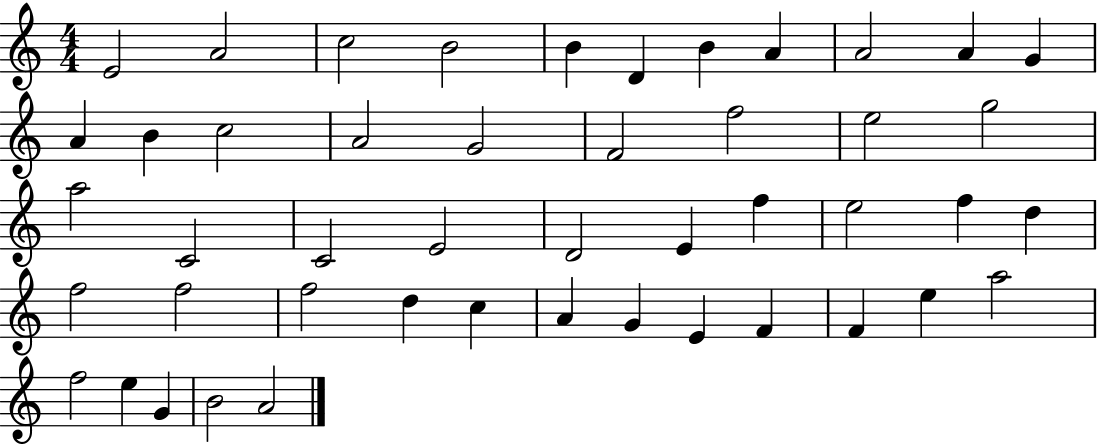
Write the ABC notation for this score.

X:1
T:
M:4/4
L:1/8
K:C
E4 A4 | c4 B4 | B2 D2 B2 A2 | A4 A2 G2 |
A2 B2 c4 | A4 G4 | F4 f4 | e4 g4 |
a4 C4 | C4 E4 | D4 E2 f2 | e4 f2 d2 |
f4 f4 | f4 d2 c2 | A2 G2 E2 F2 | F2 e2 a4 |
f4 e2 G2 | B4 A4 |]